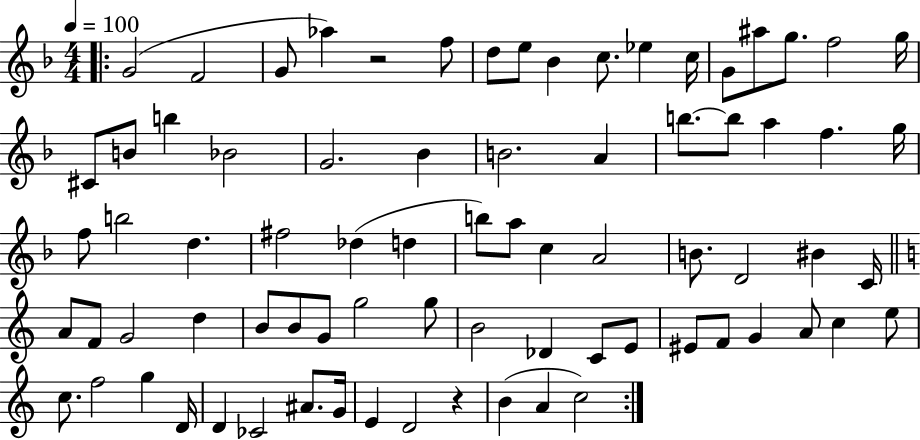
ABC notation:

X:1
T:
M:4/4
L:1/8
Q:1/4=100
K:F
|: (G4 F4 | G _a2) z4 f | d e B2 c3/2 _e2 c/2 | G ^a g3/2 f4 g/2 |
^C =B =b2 _B4 | G6 B2 | =B6 A2 | =b3/2- =b a2 f3 g/2 |
f =b4 d3 | ^f4 (_d2 =d2 | =b) a c2 A4 | =B3/2 D4 ^B2 C/2 ||
K:C
A F G4 d2 | B B G g4 g | B4 _D2 C E | ^E F G2 A c2 =e |
c3/2 f4 g2 D/2 | D2 _C4 ^A3/2 G/2 | E2 D4 z2 | (B2 A2 c4) :|